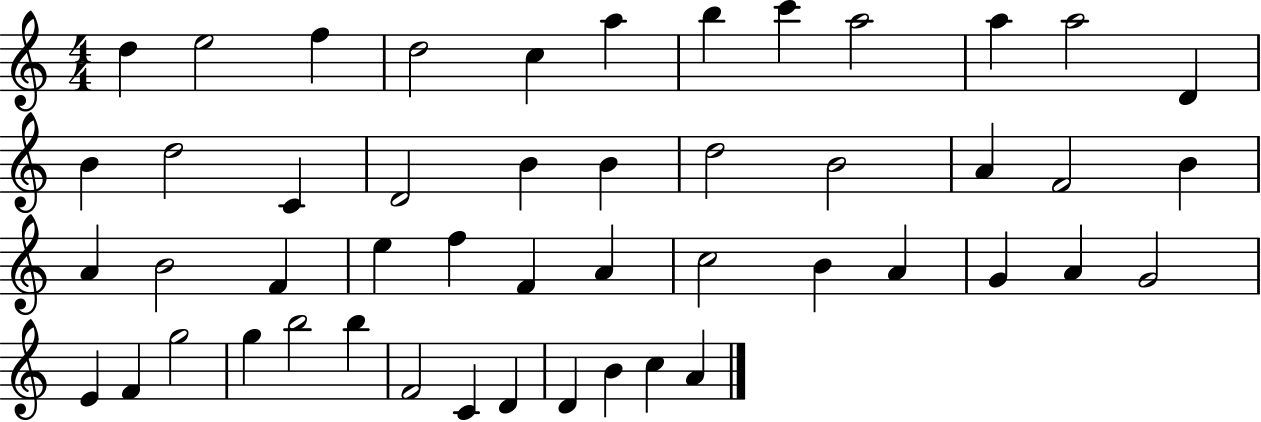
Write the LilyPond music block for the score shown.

{
  \clef treble
  \numericTimeSignature
  \time 4/4
  \key c \major
  d''4 e''2 f''4 | d''2 c''4 a''4 | b''4 c'''4 a''2 | a''4 a''2 d'4 | \break b'4 d''2 c'4 | d'2 b'4 b'4 | d''2 b'2 | a'4 f'2 b'4 | \break a'4 b'2 f'4 | e''4 f''4 f'4 a'4 | c''2 b'4 a'4 | g'4 a'4 g'2 | \break e'4 f'4 g''2 | g''4 b''2 b''4 | f'2 c'4 d'4 | d'4 b'4 c''4 a'4 | \break \bar "|."
}